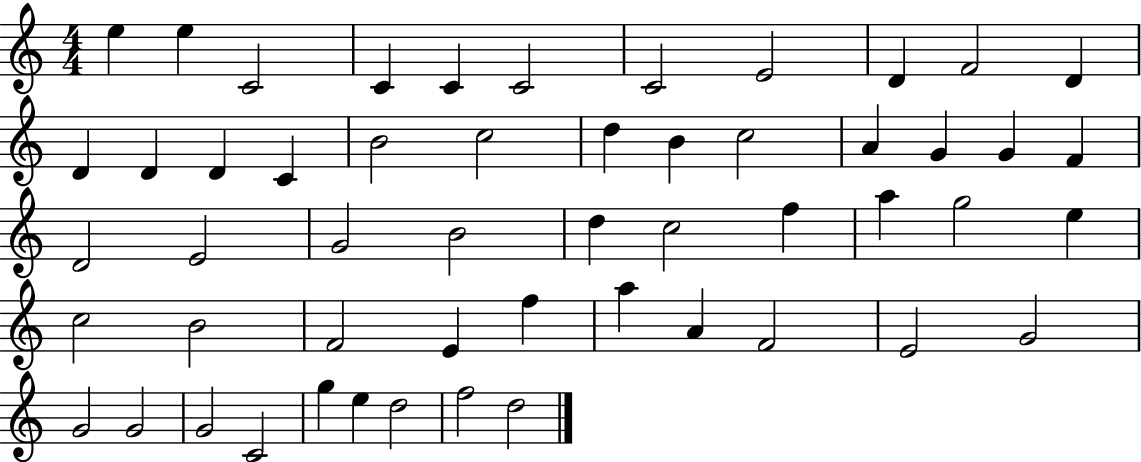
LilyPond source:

{
  \clef treble
  \numericTimeSignature
  \time 4/4
  \key c \major
  e''4 e''4 c'2 | c'4 c'4 c'2 | c'2 e'2 | d'4 f'2 d'4 | \break d'4 d'4 d'4 c'4 | b'2 c''2 | d''4 b'4 c''2 | a'4 g'4 g'4 f'4 | \break d'2 e'2 | g'2 b'2 | d''4 c''2 f''4 | a''4 g''2 e''4 | \break c''2 b'2 | f'2 e'4 f''4 | a''4 a'4 f'2 | e'2 g'2 | \break g'2 g'2 | g'2 c'2 | g''4 e''4 d''2 | f''2 d''2 | \break \bar "|."
}